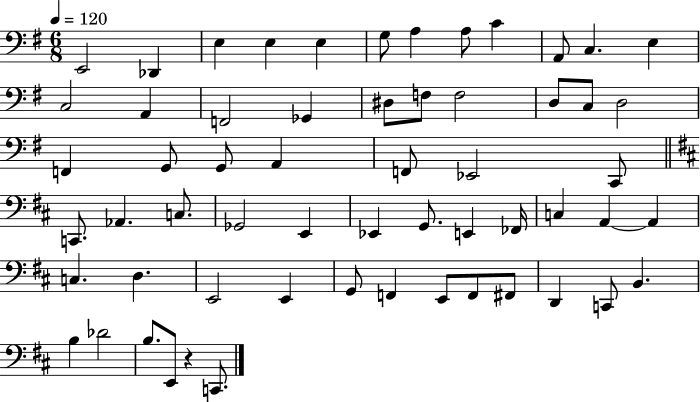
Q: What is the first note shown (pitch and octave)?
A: E2